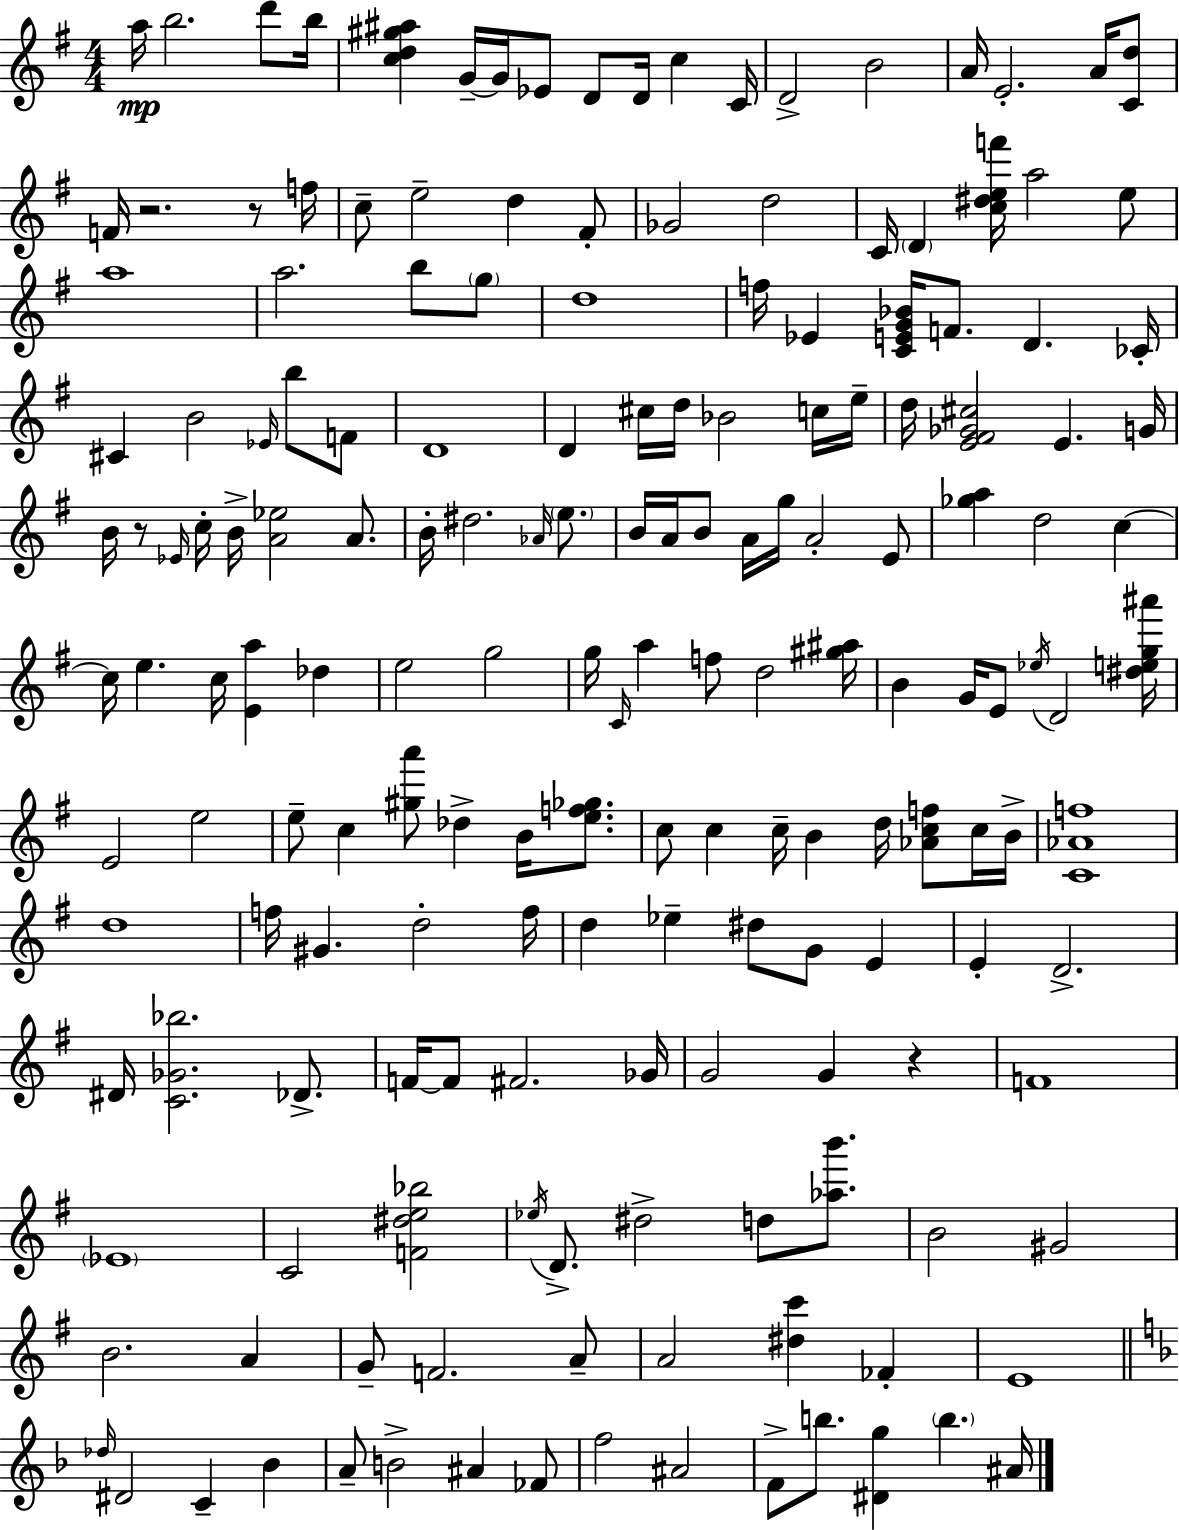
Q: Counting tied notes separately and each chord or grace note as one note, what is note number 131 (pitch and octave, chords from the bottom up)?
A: F4